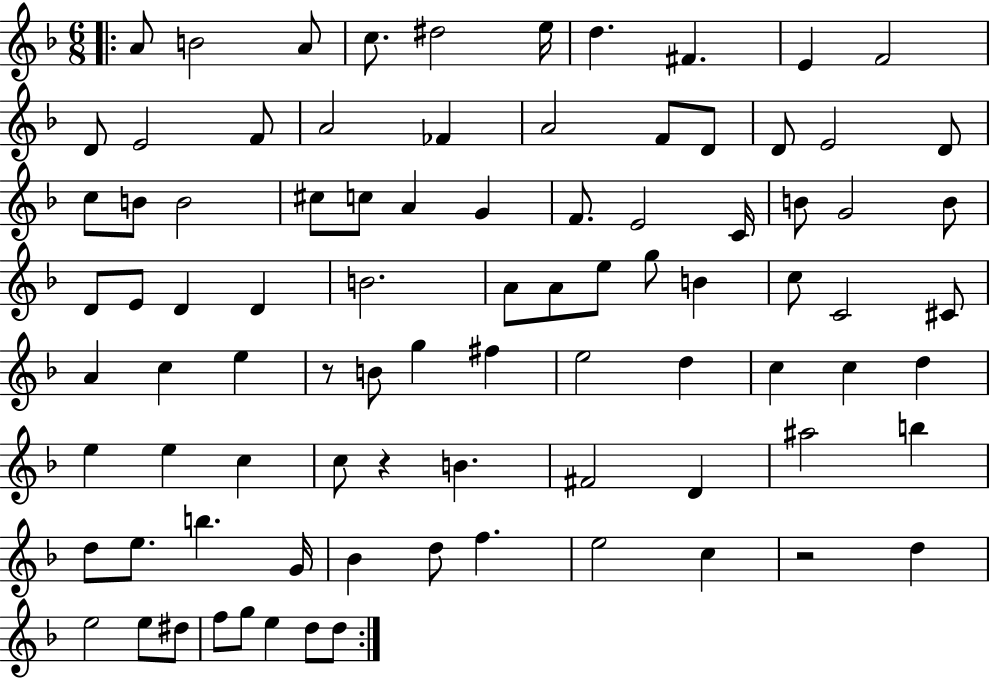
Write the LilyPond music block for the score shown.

{
  \clef treble
  \numericTimeSignature
  \time 6/8
  \key f \major
  \repeat volta 2 { \bar ".|:" a'8 b'2 a'8 | c''8. dis''2 e''16 | d''4. fis'4. | e'4 f'2 | \break d'8 e'2 f'8 | a'2 fes'4 | a'2 f'8 d'8 | d'8 e'2 d'8 | \break c''8 b'8 b'2 | cis''8 c''8 a'4 g'4 | f'8. e'2 c'16 | b'8 g'2 b'8 | \break d'8 e'8 d'4 d'4 | b'2. | a'8 a'8 e''8 g''8 b'4 | c''8 c'2 cis'8 | \break a'4 c''4 e''4 | r8 b'8 g''4 fis''4 | e''2 d''4 | c''4 c''4 d''4 | \break e''4 e''4 c''4 | c''8 r4 b'4. | fis'2 d'4 | ais''2 b''4 | \break d''8 e''8. b''4. g'16 | bes'4 d''8 f''4. | e''2 c''4 | r2 d''4 | \break e''2 e''8 dis''8 | f''8 g''8 e''4 d''8 d''8 | }
}